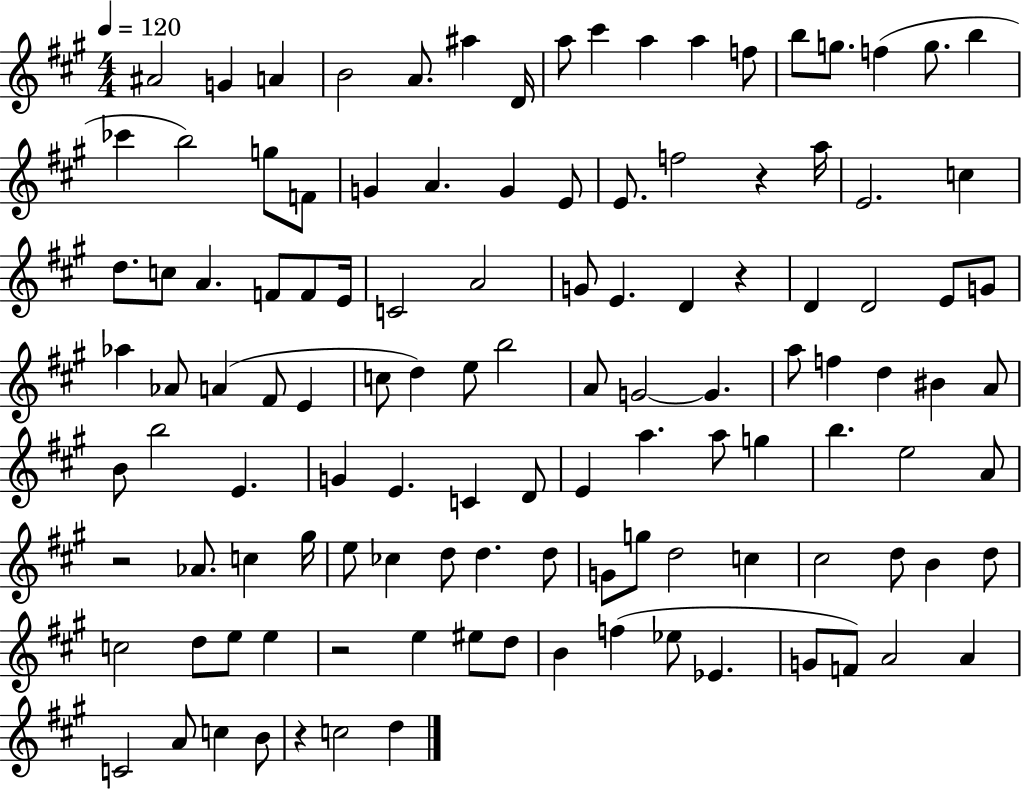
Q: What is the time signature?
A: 4/4